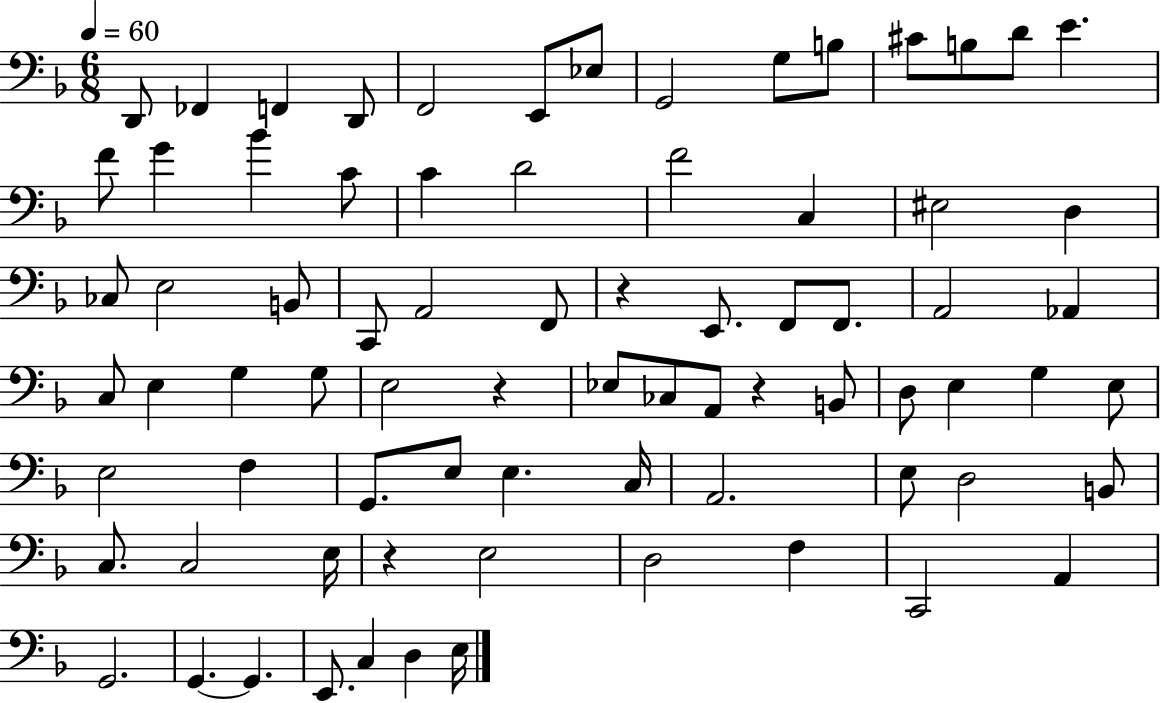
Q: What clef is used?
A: bass